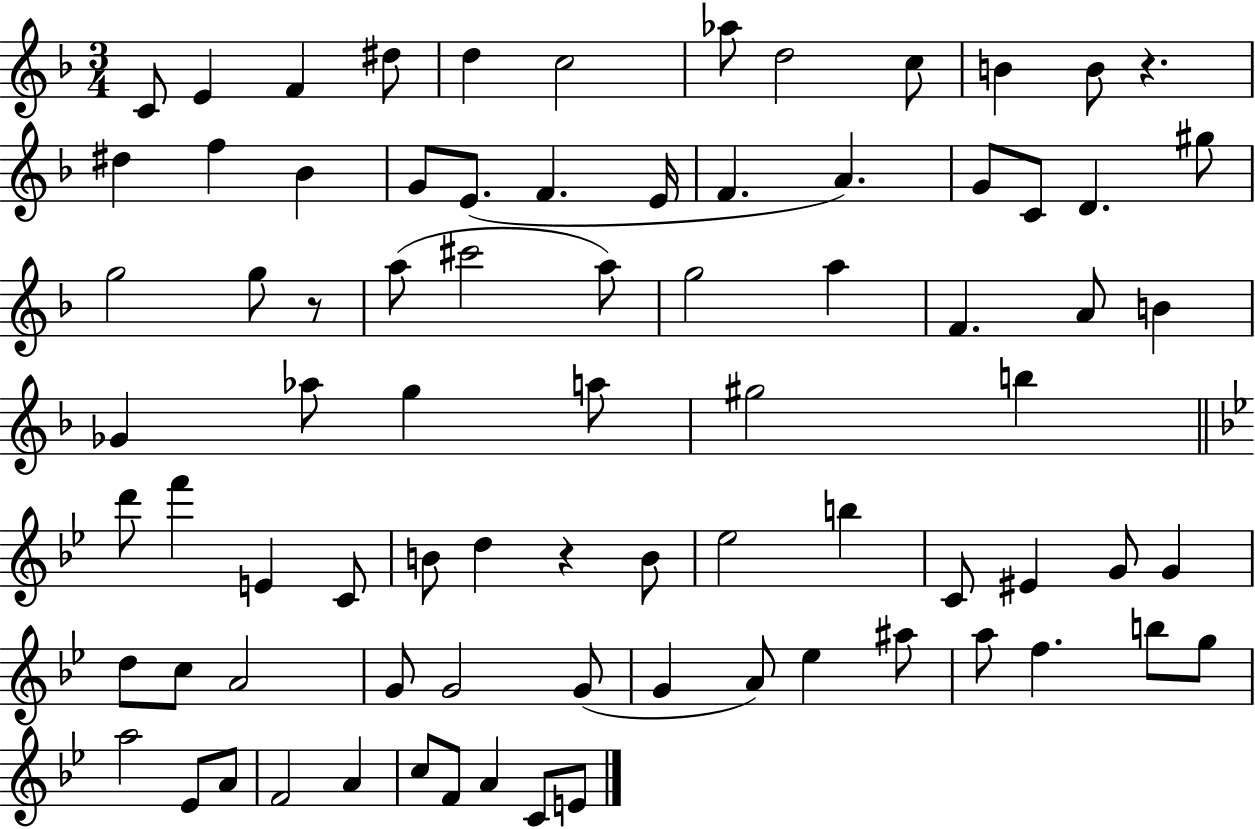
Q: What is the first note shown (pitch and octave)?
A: C4